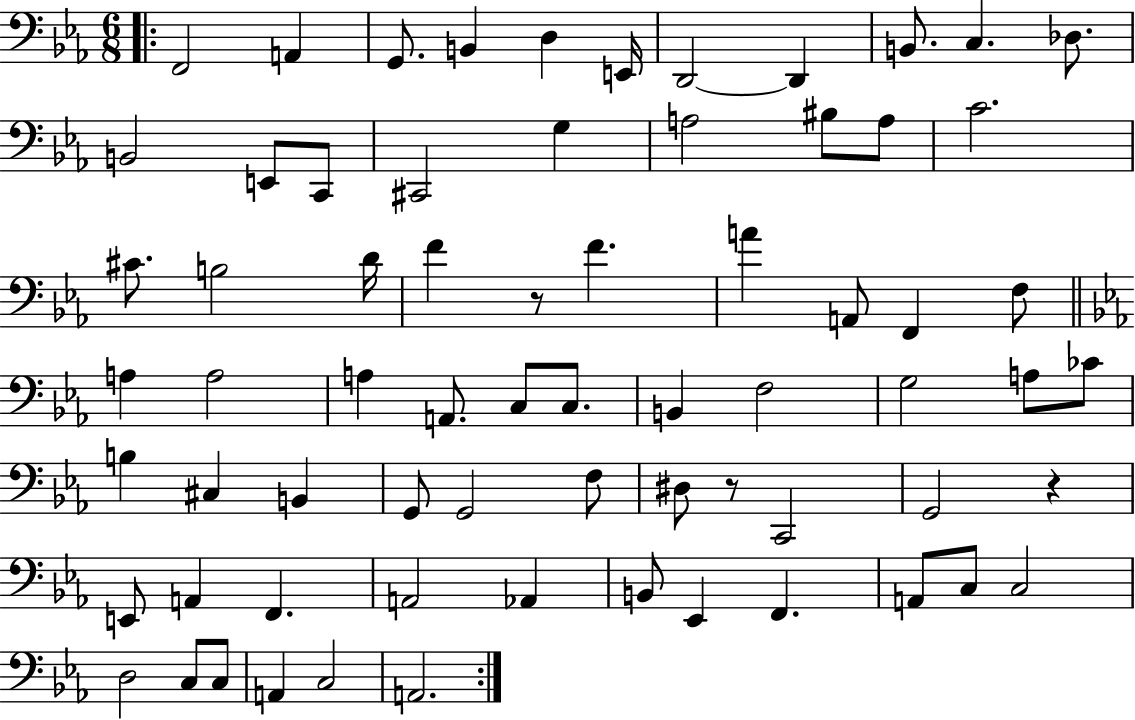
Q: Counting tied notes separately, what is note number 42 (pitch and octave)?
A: C#3